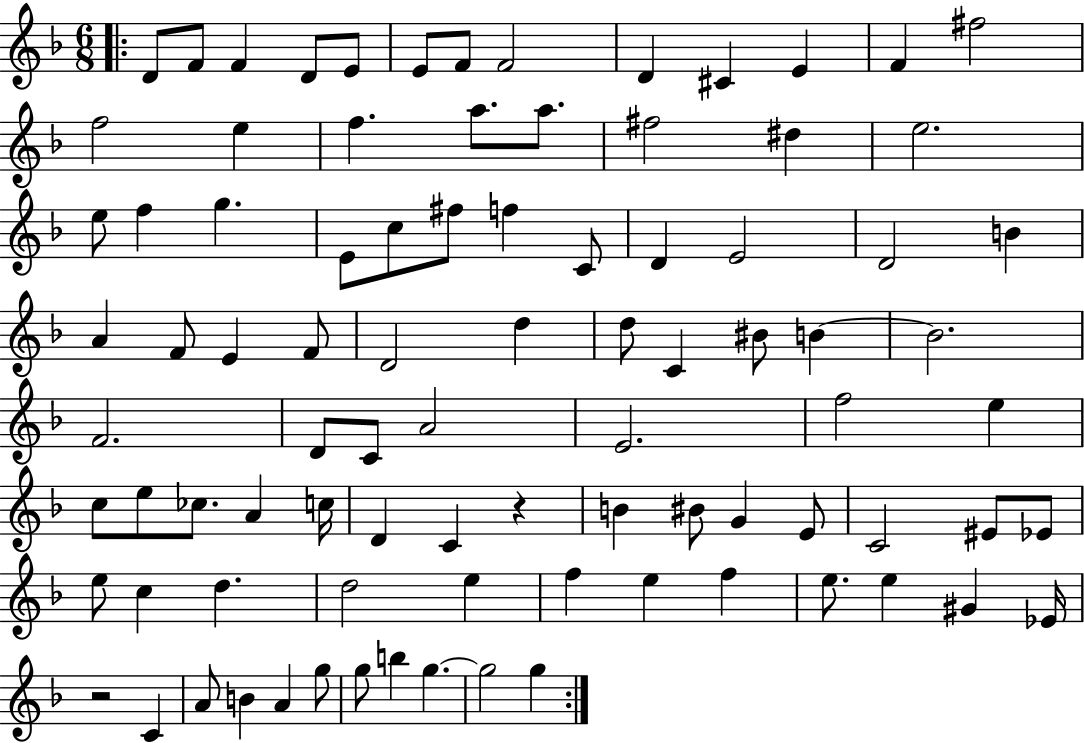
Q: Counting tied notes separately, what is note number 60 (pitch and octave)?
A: B#4